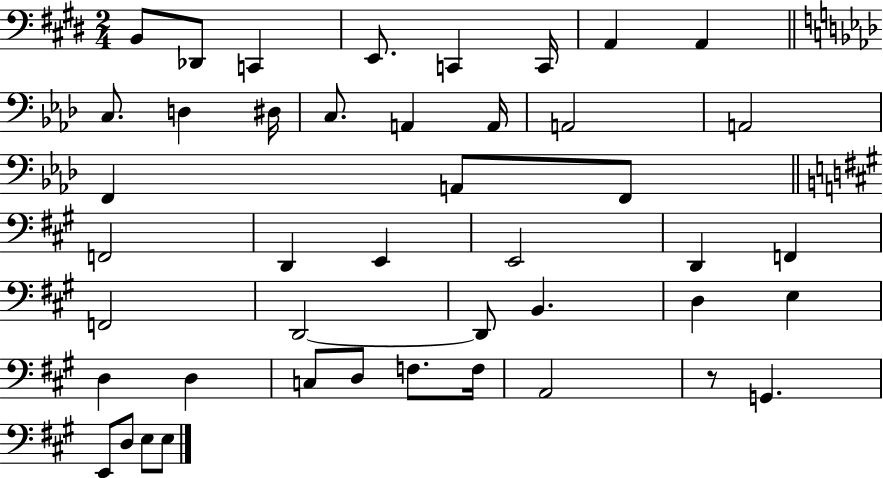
{
  \clef bass
  \numericTimeSignature
  \time 2/4
  \key e \major
  b,8 des,8 c,4 | e,8. c,4 c,16 | a,4 a,4 | \bar "||" \break \key aes \major c8. d4 dis16 | c8. a,4 a,16 | a,2 | a,2 | \break f,4 a,8 f,8 | \bar "||" \break \key a \major f,2 | d,4 e,4 | e,2 | d,4 f,4 | \break f,2 | d,2~ | d,8 b,4. | d4 e4 | \break d4 d4 | c8 d8 f8. f16 | a,2 | r8 g,4. | \break e,8 d8 e8 e8 | \bar "|."
}